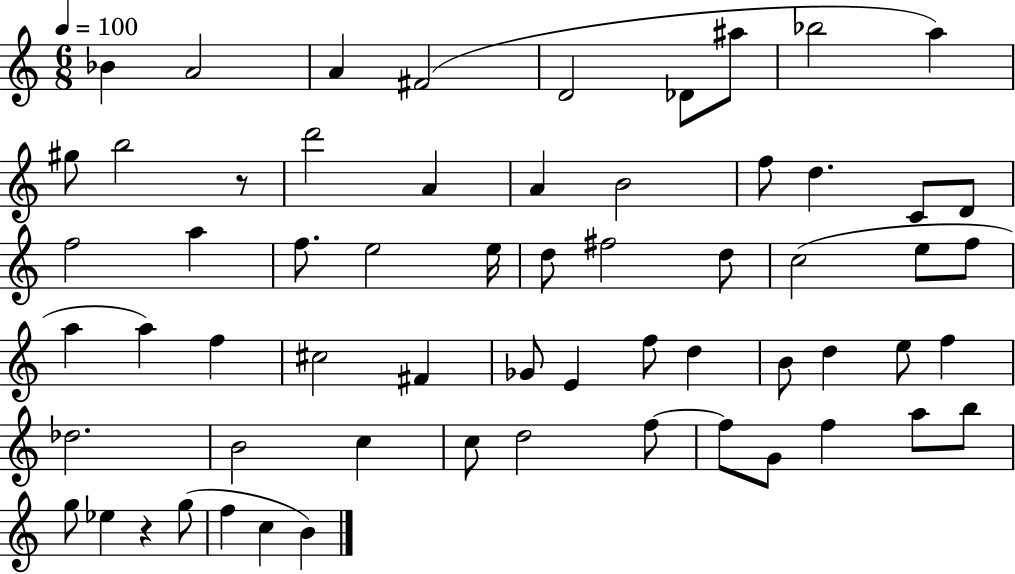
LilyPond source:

{
  \clef treble
  \numericTimeSignature
  \time 6/8
  \key c \major
  \tempo 4 = 100
  bes'4 a'2 | a'4 fis'2( | d'2 des'8 ais''8 | bes''2 a''4) | \break gis''8 b''2 r8 | d'''2 a'4 | a'4 b'2 | f''8 d''4. c'8 d'8 | \break f''2 a''4 | f''8. e''2 e''16 | d''8 fis''2 d''8 | c''2( e''8 f''8 | \break a''4 a''4) f''4 | cis''2 fis'4 | ges'8 e'4 f''8 d''4 | b'8 d''4 e''8 f''4 | \break des''2. | b'2 c''4 | c''8 d''2 f''8~ | f''8 g'8 f''4 a''8 b''8 | \break g''8 ees''4 r4 g''8( | f''4 c''4 b'4) | \bar "|."
}